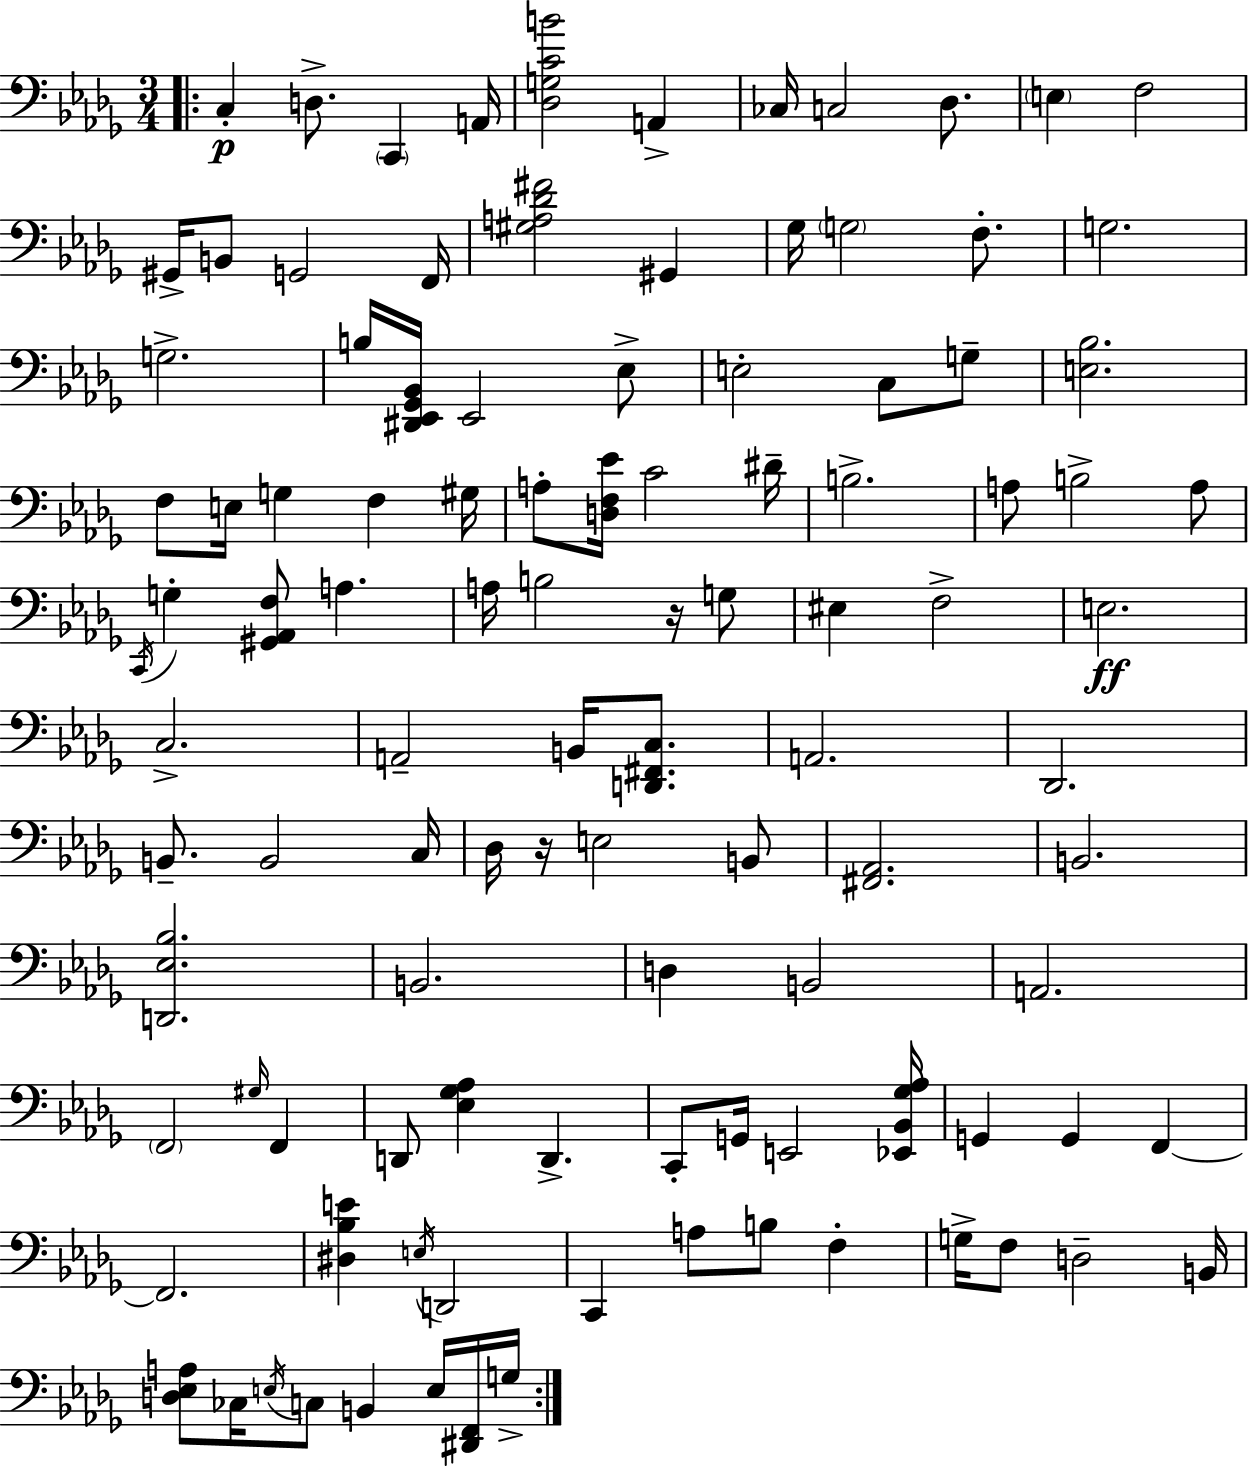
C3/q D3/e. C2/q A2/s [Db3,G3,C4,B4]/h A2/q Cb3/s C3/h Db3/e. E3/q F3/h G#2/s B2/e G2/h F2/s [G#3,A3,Db4,F#4]/h G#2/q Gb3/s G3/h F3/e. G3/h. G3/h. B3/s [D#2,Eb2,Gb2,Bb2]/s Eb2/h Eb3/e E3/h C3/e G3/e [E3,Bb3]/h. F3/e E3/s G3/q F3/q G#3/s A3/e [D3,F3,Eb4]/s C4/h D#4/s B3/h. A3/e B3/h A3/e {C2/s} G3/q [G#2,Ab2,F3]/e A3/q. A3/s B3/h R/s G3/e E#3/q F3/h E3/h. C3/h. A2/h B2/s [D2,F#2,C3]/e. A2/h. Db2/h. B2/e. B2/h C3/s Db3/s R/s E3/h B2/e [F#2,Ab2]/h. B2/h. [D2,Eb3,Bb3]/h. B2/h. D3/q B2/h A2/h. F2/h {G#3/s} F2/q D2/e [Eb3,Gb3,Ab3]/q D2/q. C2/e G2/s E2/h [Eb2,Bb2,Gb3,Ab3]/s G2/q G2/q F2/q F2/h. [D#3,Bb3,E4]/q {E3/s} D2/h C2/q A3/e B3/e F3/q G3/s F3/e D3/h B2/s [D3,Eb3,A3]/e Cb3/s {E3/s} C3/e B2/q E3/s [D#2,F2]/s G3/s